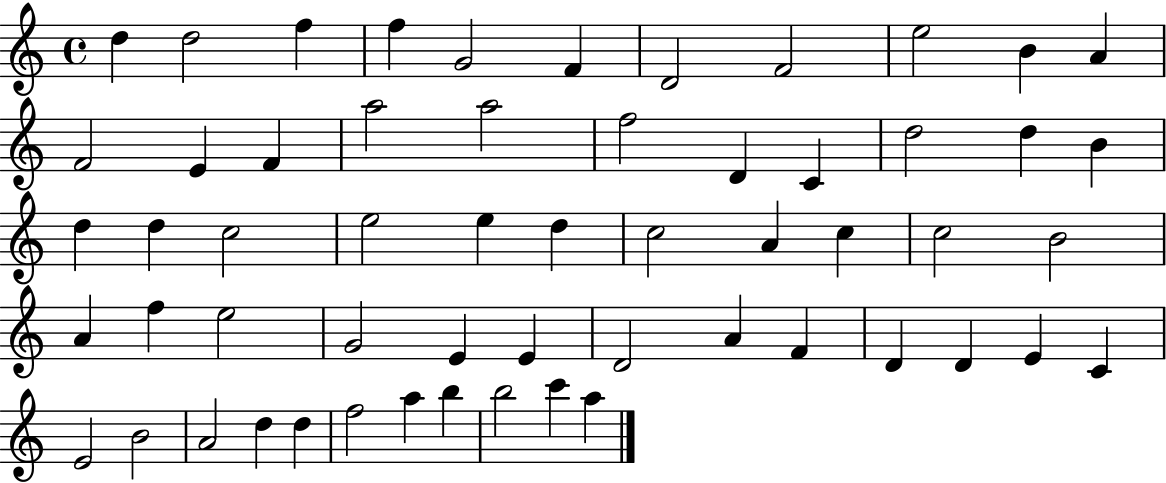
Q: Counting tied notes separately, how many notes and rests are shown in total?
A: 57